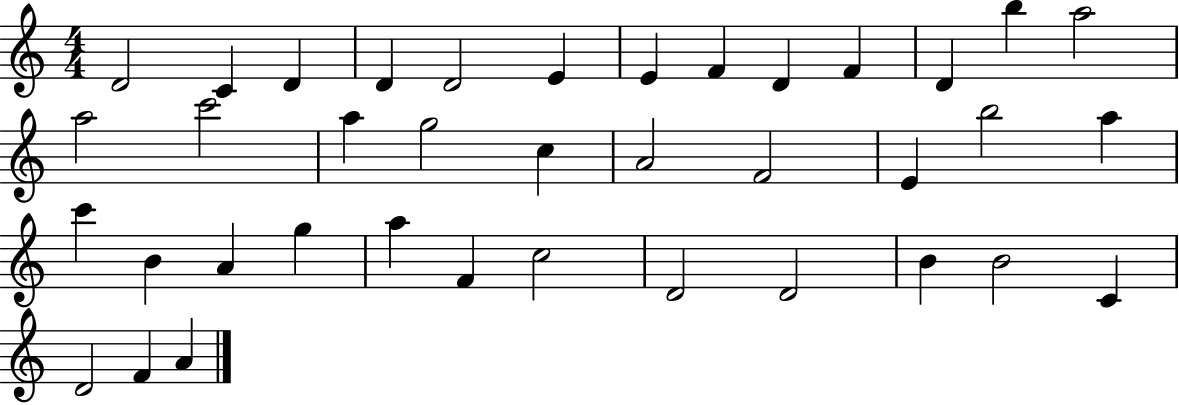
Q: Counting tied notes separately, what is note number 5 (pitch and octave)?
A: D4